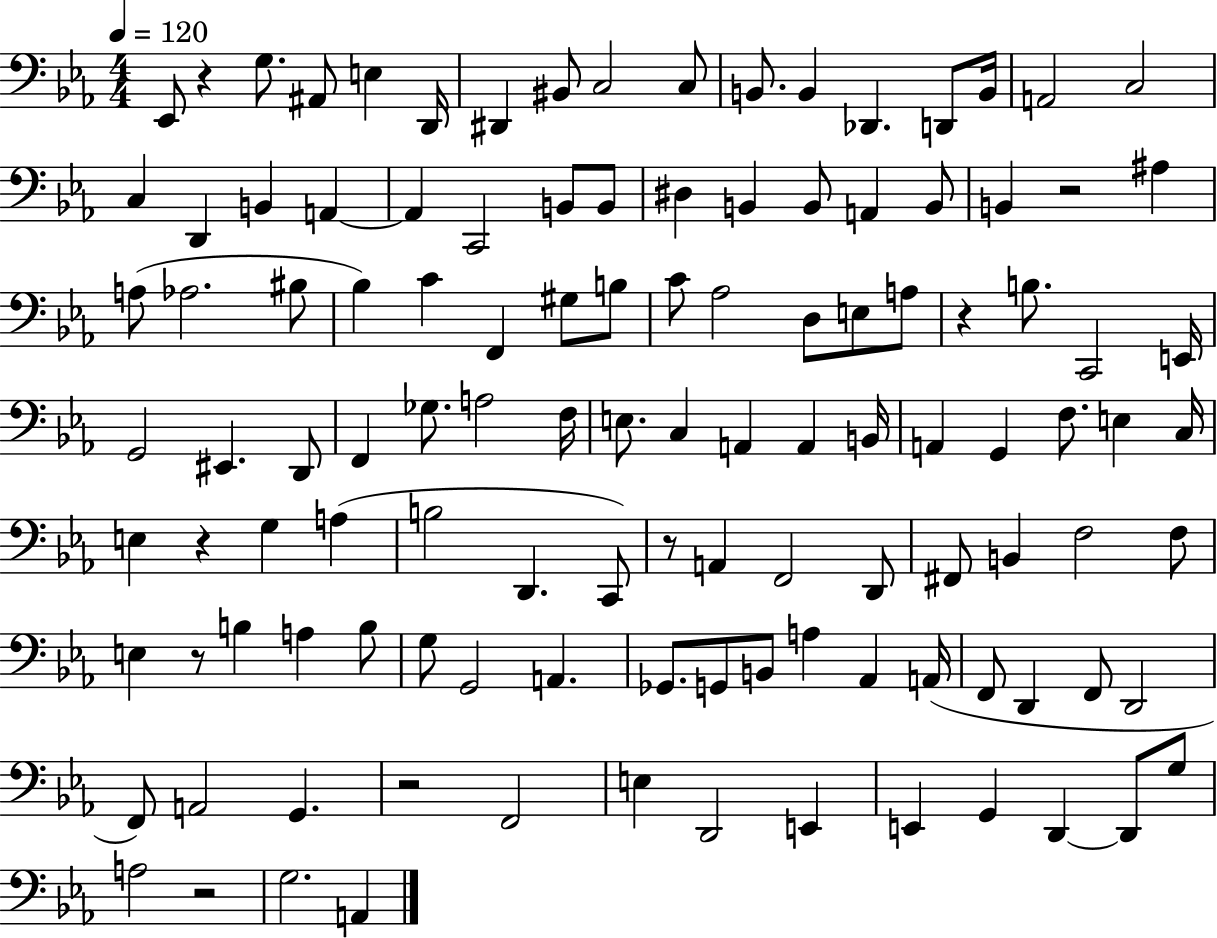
Eb2/e R/q G3/e. A#2/e E3/q D2/s D#2/q B#2/e C3/h C3/e B2/e. B2/q Db2/q. D2/e B2/s A2/h C3/h C3/q D2/q B2/q A2/q A2/q C2/h B2/e B2/e D#3/q B2/q B2/e A2/q B2/e B2/q R/h A#3/q A3/e Ab3/h. B#3/e Bb3/q C4/q F2/q G#3/e B3/e C4/e Ab3/h D3/e E3/e A3/e R/q B3/e. C2/h E2/s G2/h E#2/q. D2/e F2/q Gb3/e. A3/h F3/s E3/e. C3/q A2/q A2/q B2/s A2/q G2/q F3/e. E3/q C3/s E3/q R/q G3/q A3/q B3/h D2/q. C2/e R/e A2/q F2/h D2/e F#2/e B2/q F3/h F3/e E3/q R/e B3/q A3/q B3/e G3/e G2/h A2/q. Gb2/e. G2/e B2/e A3/q Ab2/q A2/s F2/e D2/q F2/e D2/h F2/e A2/h G2/q. R/h F2/h E3/q D2/h E2/q E2/q G2/q D2/q D2/e G3/e A3/h R/h G3/h. A2/q